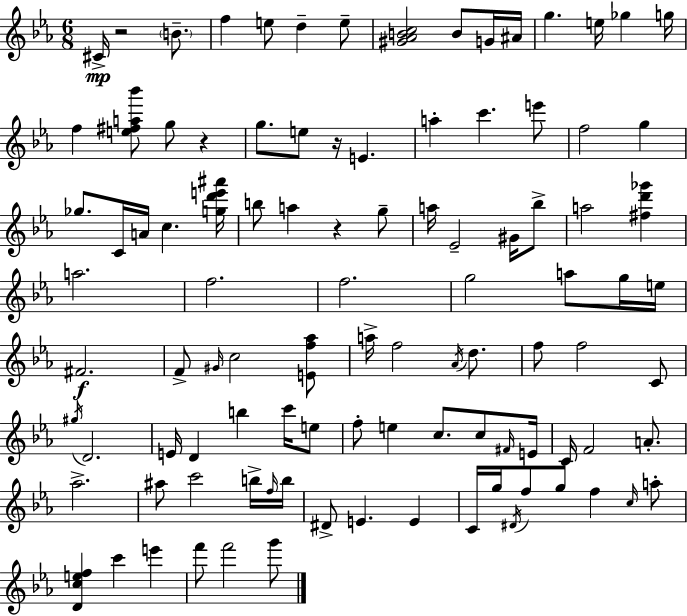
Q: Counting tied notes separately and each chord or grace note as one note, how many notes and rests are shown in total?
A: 101